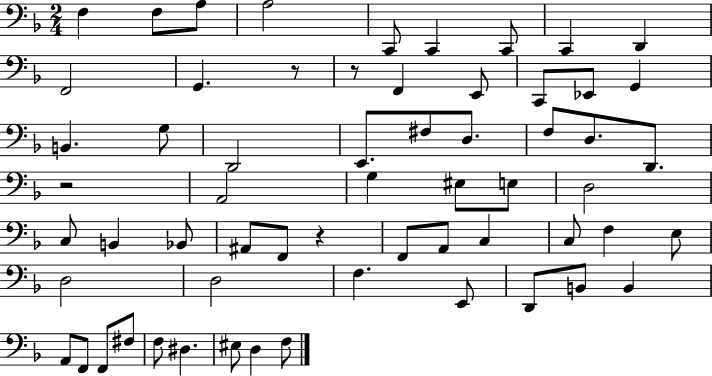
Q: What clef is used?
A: bass